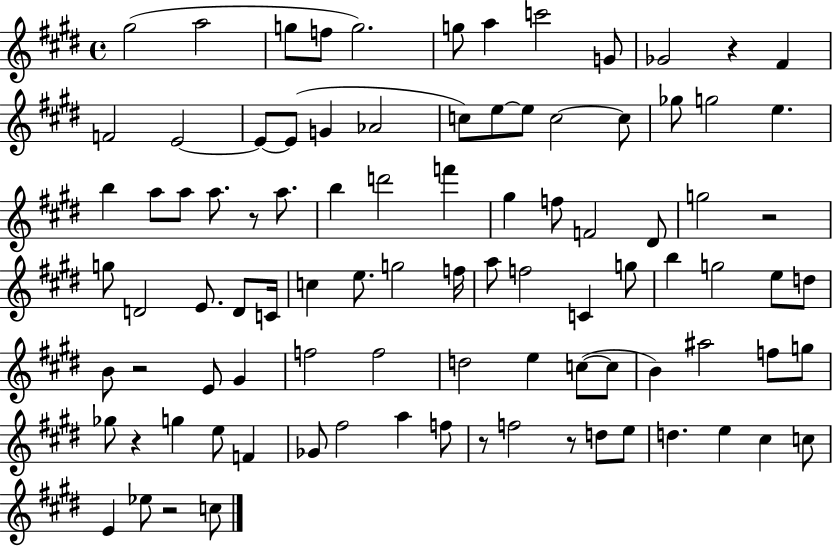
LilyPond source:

{
  \clef treble
  \time 4/4
  \defaultTimeSignature
  \key e \major
  gis''2( a''2 | g''8 f''8 g''2.) | g''8 a''4 c'''2 g'8 | ges'2 r4 fis'4 | \break f'2 e'2~ | e'8~ e'8( g'4 aes'2 | c''8) e''8~ e''8 c''2~ c''8 | ges''8 g''2 e''4. | \break b''4 a''8 a''8 a''8. r8 a''8. | b''4 d'''2 f'''4 | gis''4 f''8 f'2 dis'8 | g''2 r2 | \break g''8 d'2 e'8. d'8 c'16 | c''4 e''8. g''2 f''16 | a''8 f''2 c'4 g''8 | b''4 g''2 e''8 d''8 | \break b'8 r2 e'8 gis'4 | f''2 f''2 | d''2 e''4 c''8~( c''8 | b'4) ais''2 f''8 g''8 | \break ges''8 r4 g''4 e''8 f'4 | ges'8 fis''2 a''4 f''8 | r8 f''2 r8 d''8 e''8 | d''4. e''4 cis''4 c''8 | \break e'4 ees''8 r2 c''8 | \bar "|."
}